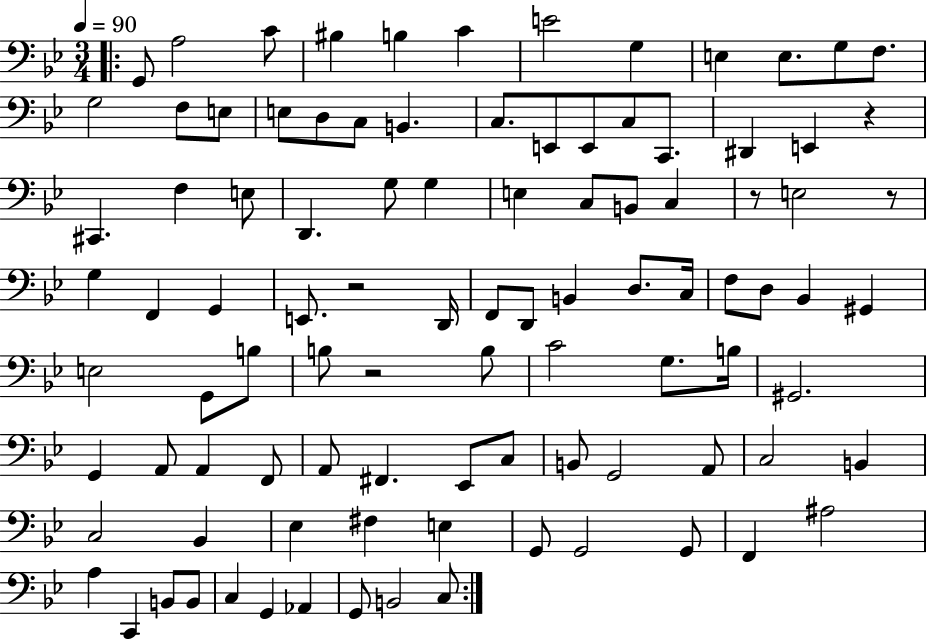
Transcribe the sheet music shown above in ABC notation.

X:1
T:
M:3/4
L:1/8
Q:1/4=90
K:Bb clef=bass
|: G,, A,4 C | ^B,2 =B,2 C2 | =E4 G,2 | =E,2 =E,3/2 G, F,3/2 |
G,4 F, =E, | =E, D, C, =B,,3 | C,3/2 =E,, =E,, C, C,,3/2 | ^D,,2 =E,,2 z2 |
^C,,3 F,2 =E, | D,,3 G, G,2 | =E,2 C, =B,, C,2 | z =E,4 z |
G,2 F,,2 G,,2 | =E,,3/2 z4 D,,/2 | F,, D,, =B,,2 D,3/2 C,/2 | F, D, B,,2 ^G,,2 |
=E,4 G,, =B, | =B, z4 =B, | C4 G,3/2 =B,/2 | ^G,,6 |
G,,2 A,, A,,2 F,, | A,, ^F,,3 E,, C, | =B,, G,,4 A,, | C,4 =B,,2 |
C,4 B,,2 | E,2 ^F,2 =E,2 | G,, G,,4 G,, | F,,2 ^A,4 |
A,2 C,,2 =B,, =B,, | C,2 G,,2 _A,,2 | G,, =B,,4 C, :|